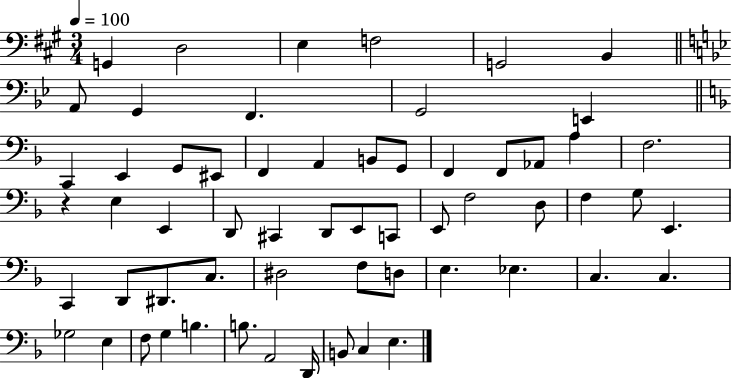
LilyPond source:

{
  \clef bass
  \numericTimeSignature
  \time 3/4
  \key a \major
  \tempo 4 = 100
  g,4 d2 | e4 f2 | g,2 b,4 | \bar "||" \break \key bes \major a,8 g,4 f,4. | g,2 e,4 | \bar "||" \break \key f \major c,4 e,4 g,8 eis,8 | f,4 a,4 b,8 g,8 | f,4 f,8 aes,8 a4 | f2. | \break r4 e4 e,4 | d,8 cis,4 d,8 e,8 c,8 | e,8 f2 d8 | f4 g8 e,4. | \break c,4 d,8 dis,8. c8. | dis2 f8 d8 | e4. ees4. | c4. c4. | \break ges2 e4 | f8 g4 b4. | b8. a,2 d,16 | b,8 c4 e4. | \break \bar "|."
}